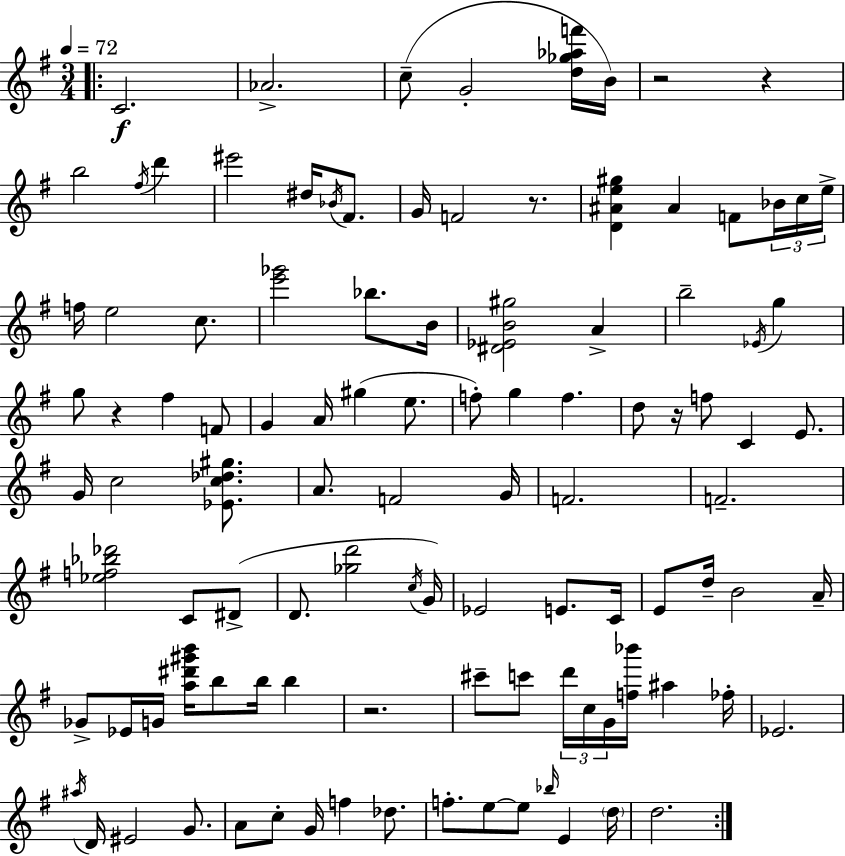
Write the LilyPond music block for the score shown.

{
  \clef treble
  \numericTimeSignature
  \time 3/4
  \key g \major
  \tempo 4 = 72
  \repeat volta 2 { \bar ".|:" c'2.\f | aes'2.-> | c''8--( g'2-. <d'' ges'' aes'' f'''>16 b'16) | r2 r4 | \break b''2 \acciaccatura { fis''16 } d'''4 | eis'''2 dis''16 \acciaccatura { bes'16 } fis'8. | g'16 f'2 r8. | <d' ais' e'' gis''>4 ais'4 f'8 \tuplet 3/2 { bes'16 c''16 e''16-> } | \break f''16 e''2 c''8. | <e''' ges'''>2 bes''8. b'16 | <dis' ees' b' gis''>2 a'4-> | b''2-- \acciaccatura { ees'16 } g''4 | \break g''8 r4 fis''4 f'8 | g'4 a'16 gis''4( e''8. | f''8-.) g''4 f''4. | d''8 r16 f''8 c'4 e'8. | \break g'16 c''2 <ees' c'' des'' gis''>8. | a'8. f'2 g'16 | f'2. | f'2.-- | \break <ees'' f'' bes'' des'''>2 c'8 dis'8->( | d'8. <ges'' d'''>2 \acciaccatura { c''16 }) g'16 | ees'2 e'8. c'16 | e'8 d''16-- b'2 a'16-- | \break ges'8-> ees'16 g'16 <a'' dis''' gis''' b'''>16 b''8 b''16 b''4 | r2. | cis'''8-- c'''8 \tuplet 3/2 { d'''16 c''16 g'16 } <f'' bes'''>16 ais''4 fes''16-. | ees'2. | \break \acciaccatura { ais''16 } d'16 eis'2 g'8. | a'8 c''8-. g'16 f''4 des''8. | f''8.-. e''8~ e''8 \grace { bes''16 } e'4 \parenthesize d''16 | d''2. | \break }
}